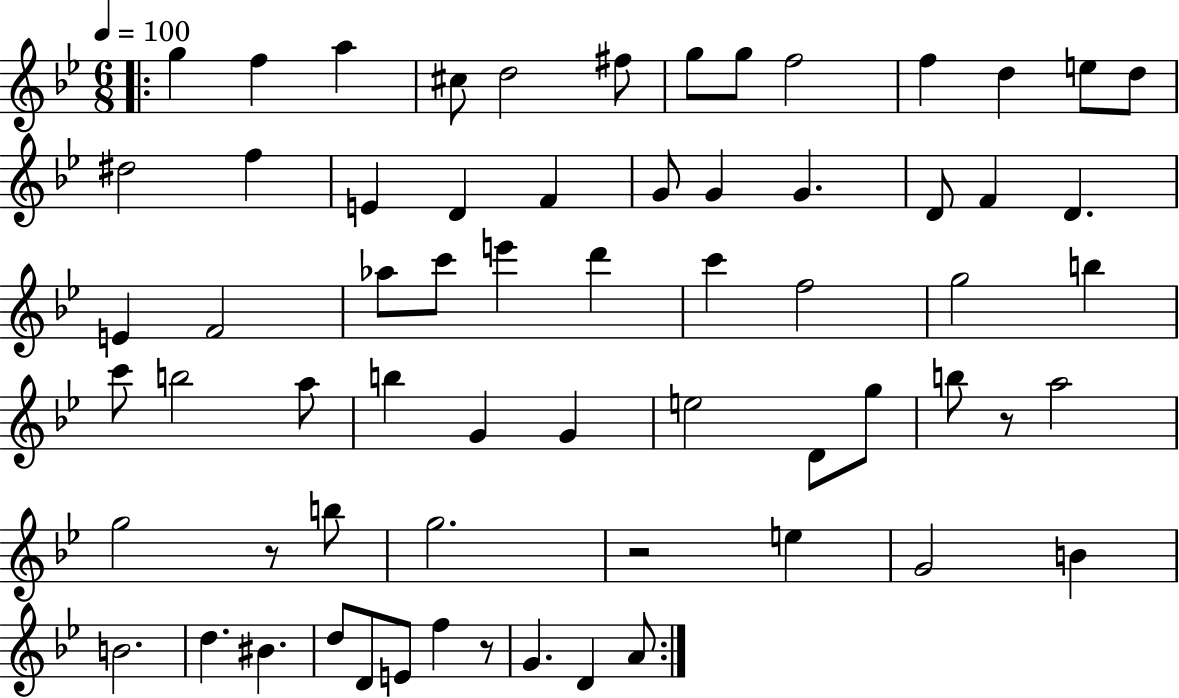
X:1
T:
M:6/8
L:1/8
Q:1/4=100
K:Bb
|: g2 f2 a2 | ^c d4 ^f | g g f4 | f2 d2 =e d |
^d4 f2 | =E2 D2 F2 | G G2 G3 | D F2 D3 |
=E2 F4 | _a c' =e'2 d'2 | c'2 f4 | g4 =b2 |
c' =b4 a | =b2 G2 G2 | =e4 D g | =b z a4 |
g4 z =b | g6 | z4 =e2 | G4 =B2 |
=B6 | d3 ^B3 | d D =E f2 z | G3 D2 A :|